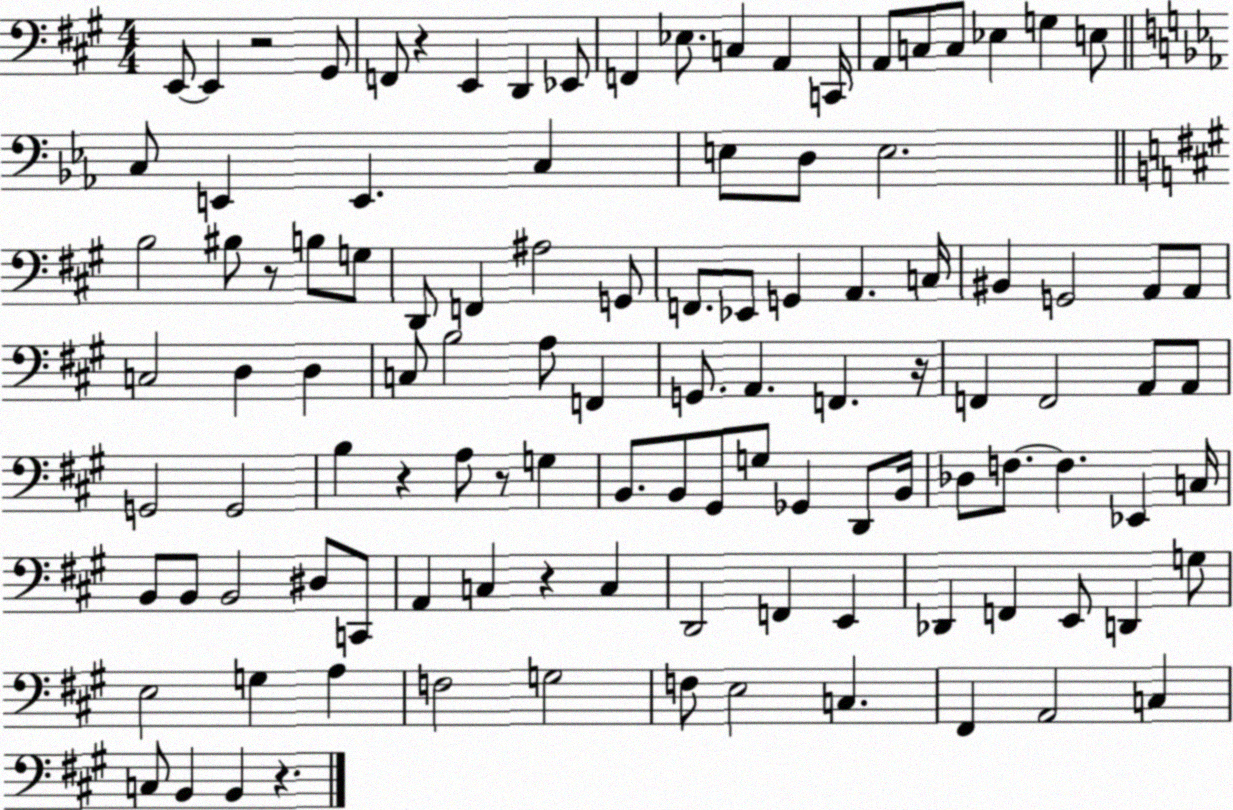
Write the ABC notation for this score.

X:1
T:
M:4/4
L:1/8
K:A clef=bass
E,,- E,,2 z4 G,, | =F,, z2 E,,2 D,,2 _E,, | =F,,2 _E,3/2 =C,2 A,,2 =C,,/2 | A,, =C, =C, _E,2 =G,2 =E, ||
K:Cm clef=bass
C, =E,,2 =E,,3 C,2 | =E, D, =E,6 ||
K:A clef=bass
B,4 ^B, z =B, =G, | D,, =F,,2 ^A,4 =G,, | =F,,3/2 _E,, =G,,2 A,,3 =C,/2 | ^B,,2 =G,,4 A,, A,, |
=C,4 D,2 D,2 | =C, B,4 A, =F,,2 | =G,,3/2 A,,3 =F,,3 z/2 | =F,,2 =F,,4 A,, A,, |
=G,,4 =G,,4 | B,2 z2 A, z =G,2 | B,,3/2 B,, G,, =G, _G,,2 D,, B,,/2 | _D, =F,3/2- =F,3 _E,,2 =C,/2 |
B,, B,, B,,4 ^D, =C,, | A,,2 =C,2 z2 =C,2 | D,,4 =F,,2 E,,2 | _D,,2 =F,,2 E,, =D,,2 =G, |
E,4 =G,2 A,2 | =F,4 =G,4 | =F, E,4 =C,3 | F,,2 A,,4 =C,2 |
=C, B,,2 B,,2 z3 |]